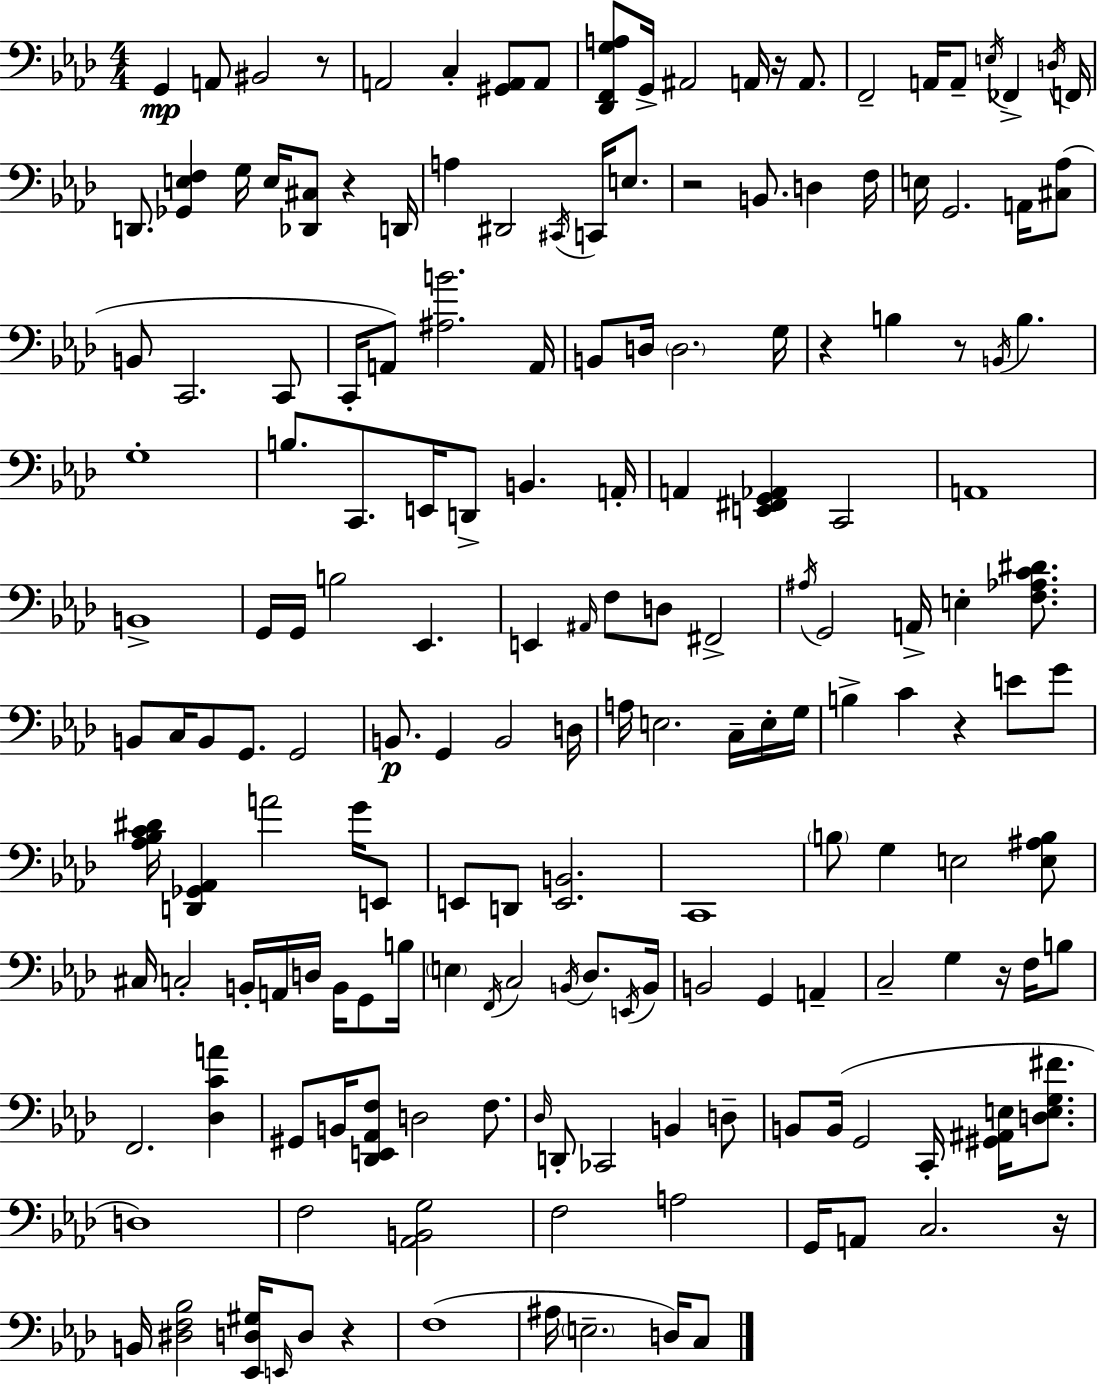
G2/q A2/e B#2/h R/e A2/h C3/q [G#2,A2]/e A2/e [Db2,F2,G3,A3]/e G2/s A#2/h A2/s R/s A2/e. F2/h A2/s A2/e {E3/s} Fb2/q {D3/s} F2/s D2/e. [Gb2,E3,F3]/q G3/s E3/s [Db2,C#3]/e R/q D2/s A3/q D#2/h {C#2/s} C2/s E3/e. R/h B2/e. D3/q F3/s E3/s G2/h. A2/s [C#3,Ab3]/e B2/e C2/h. C2/e C2/s A2/e [A#3,B4]/h. A2/s B2/e D3/s D3/h. G3/s R/q B3/q R/e {B2/s} B3/q. G3/w B3/e. C2/e. E2/s D2/e B2/q. A2/s A2/q [E2,F#2,G2,Ab2]/q C2/h A2/w B2/w G2/s G2/s B3/h Eb2/q. E2/q {A#2/s} F3/e D3/e F#2/h {A#3/s} G2/h A2/s E3/q [F3,Ab3,C4,D#4]/e. B2/e C3/s B2/e G2/e. G2/h B2/e. G2/q B2/h D3/s A3/s E3/h. C3/s E3/s G3/s B3/q C4/q R/q E4/e G4/e [Ab3,Bb3,C4,D#4]/s [D2,Gb2,Ab2]/q A4/h G4/s E2/e E2/e D2/e [E2,B2]/h. C2/w B3/e G3/q E3/h [E3,A#3,B3]/e C#3/s C3/h B2/s A2/s D3/s B2/s G2/e B3/s E3/q {F2/s} C3/h {B2/s} Db3/e. {E2/s} B2/s B2/h G2/q A2/q C3/h G3/q R/s F3/s B3/e F2/h. [Db3,C4,A4]/q G#2/e B2/s [Db2,E2,Ab2,F3]/e D3/h F3/e. {Db3/s} D2/e Cb2/h B2/q D3/e B2/e B2/s G2/h C2/s [G#2,A#2,E3]/s [D3,E3,G3,F#4]/e. D3/w F3/h [Ab2,B2,G3]/h F3/h A3/h G2/s A2/e C3/h. R/s B2/s [D#3,F3,Bb3]/h [Eb2,D3,G#3]/s {E2/s} D3/e R/q F3/w A#3/s E3/h. D3/s C3/e